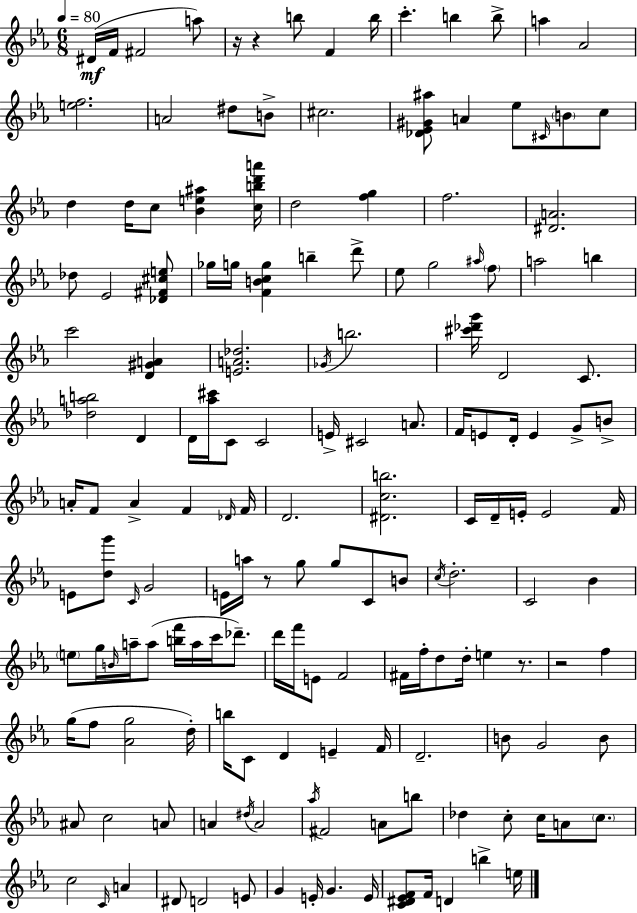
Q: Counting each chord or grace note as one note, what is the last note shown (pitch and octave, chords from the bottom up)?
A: E5